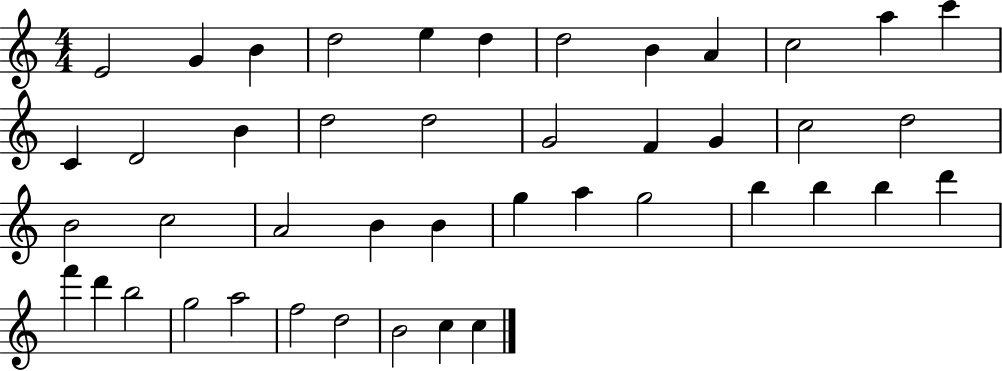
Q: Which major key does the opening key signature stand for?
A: C major